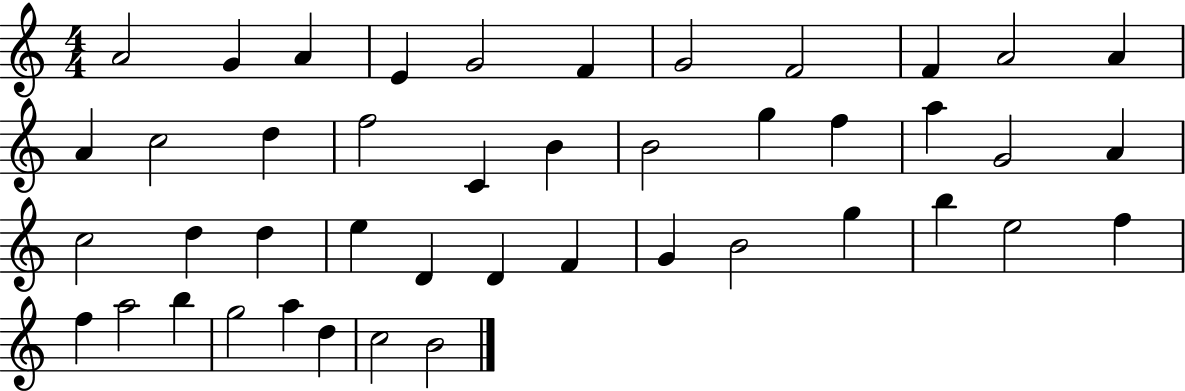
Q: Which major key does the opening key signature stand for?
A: C major